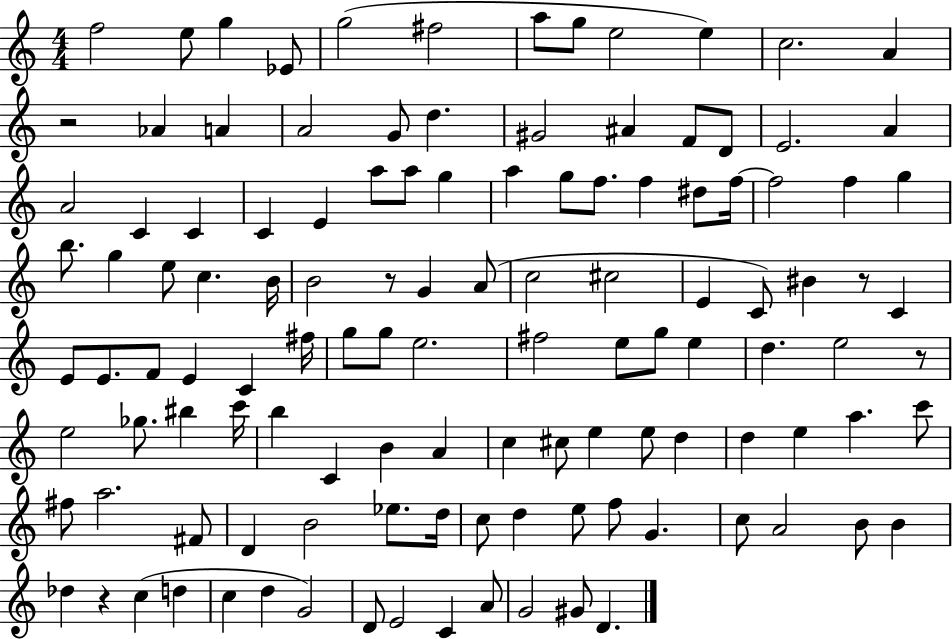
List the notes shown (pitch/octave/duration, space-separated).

F5/h E5/e G5/q Eb4/e G5/h F#5/h A5/e G5/e E5/h E5/q C5/h. A4/q R/h Ab4/q A4/q A4/h G4/e D5/q. G#4/h A#4/q F4/e D4/e E4/h. A4/q A4/h C4/q C4/q C4/q E4/q A5/e A5/e G5/q A5/q G5/e F5/e. F5/q D#5/e F5/s F5/h F5/q G5/q B5/e. G5/q E5/e C5/q. B4/s B4/h R/e G4/q A4/e C5/h C#5/h E4/q C4/e B#4/q R/e C4/q E4/e E4/e. F4/e E4/q C4/q F#5/s G5/e G5/e E5/h. F#5/h E5/e G5/e E5/q D5/q. E5/h R/e E5/h Gb5/e. B#5/q C6/s B5/q C4/q B4/q A4/q C5/q C#5/e E5/q E5/e D5/q D5/q E5/q A5/q. C6/e F#5/e A5/h. F#4/e D4/q B4/h Eb5/e. D5/s C5/e D5/q E5/e F5/e G4/q. C5/e A4/h B4/e B4/q Db5/q R/q C5/q D5/q C5/q D5/q G4/h D4/e E4/h C4/q A4/e G4/h G#4/e D4/q.